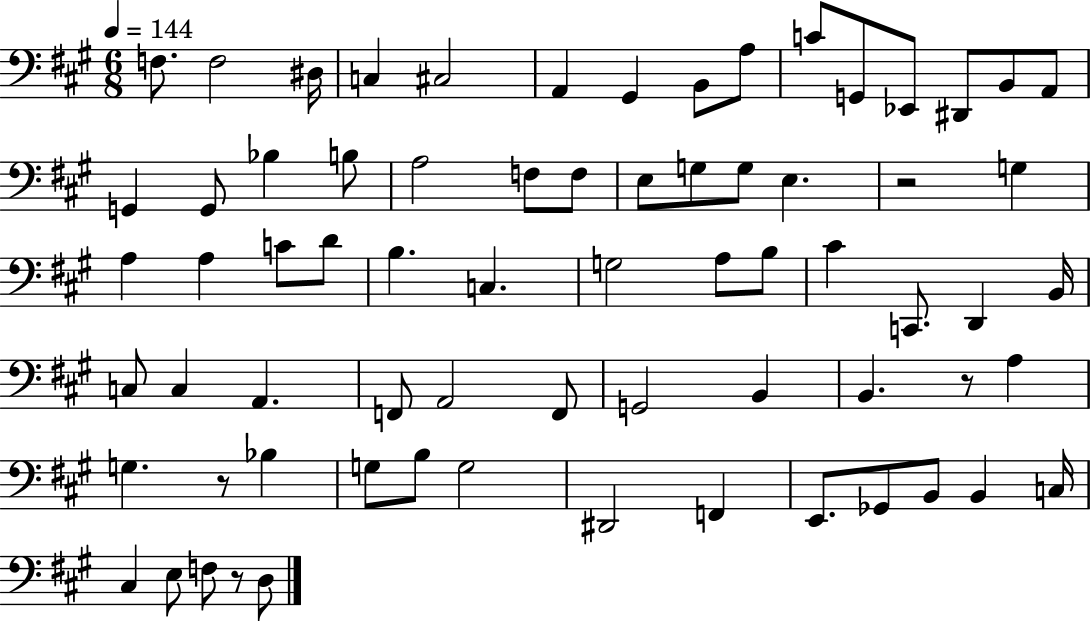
{
  \clef bass
  \numericTimeSignature
  \time 6/8
  \key a \major
  \tempo 4 = 144
  f8. f2 dis16 | c4 cis2 | a,4 gis,4 b,8 a8 | c'8 g,8 ees,8 dis,8 b,8 a,8 | \break g,4 g,8 bes4 b8 | a2 f8 f8 | e8 g8 g8 e4. | r2 g4 | \break a4 a4 c'8 d'8 | b4. c4. | g2 a8 b8 | cis'4 c,8. d,4 b,16 | \break c8 c4 a,4. | f,8 a,2 f,8 | g,2 b,4 | b,4. r8 a4 | \break g4. r8 bes4 | g8 b8 g2 | dis,2 f,4 | e,8. ges,8 b,8 b,4 c16 | \break cis4 e8 f8 r8 d8 | \bar "|."
}